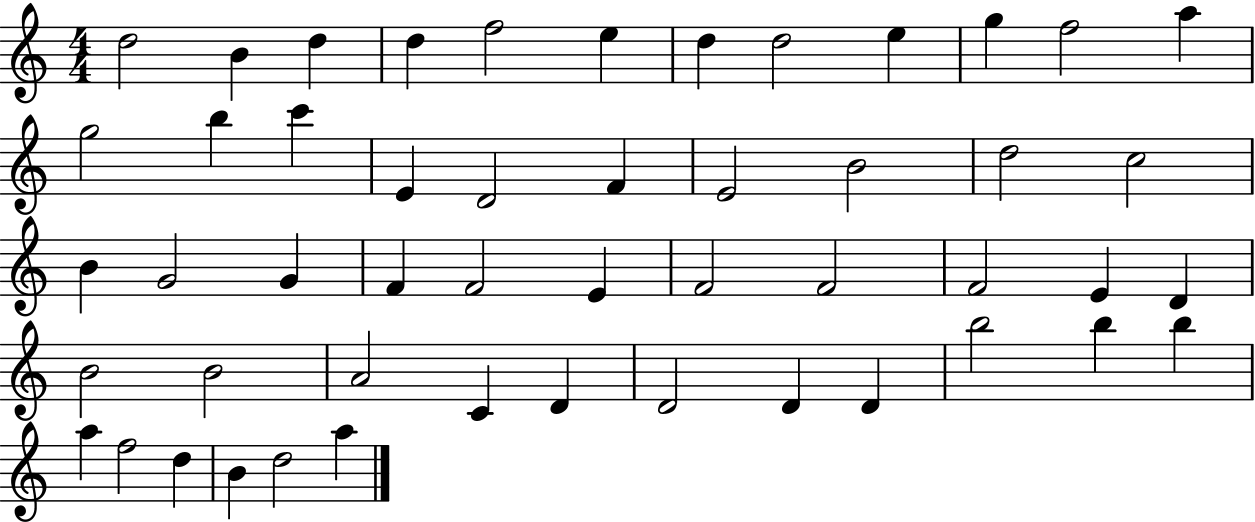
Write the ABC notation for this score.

X:1
T:
M:4/4
L:1/8
K:C
d4 B2 d2 | d2 f4 e2 | d2 d4 e2 | g2 f4 a2 |
g4 b2 c'2 | E2 D4 F2 | E4 B4 | d4 c4 |
B2 G4 G2 | F2 F4 E2 | F4 F4 | F4 E2 D2 |
B4 B4 | A4 C2 D2 | D4 D2 D2 | b4 b2 b2 |
a2 f4 d2 | B2 d4 a2 |]